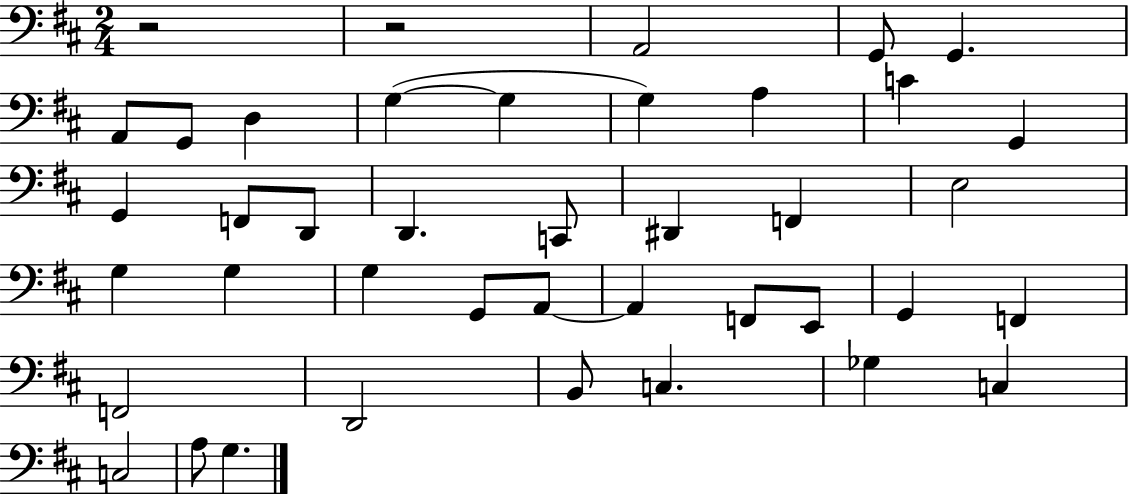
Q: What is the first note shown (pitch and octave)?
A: A2